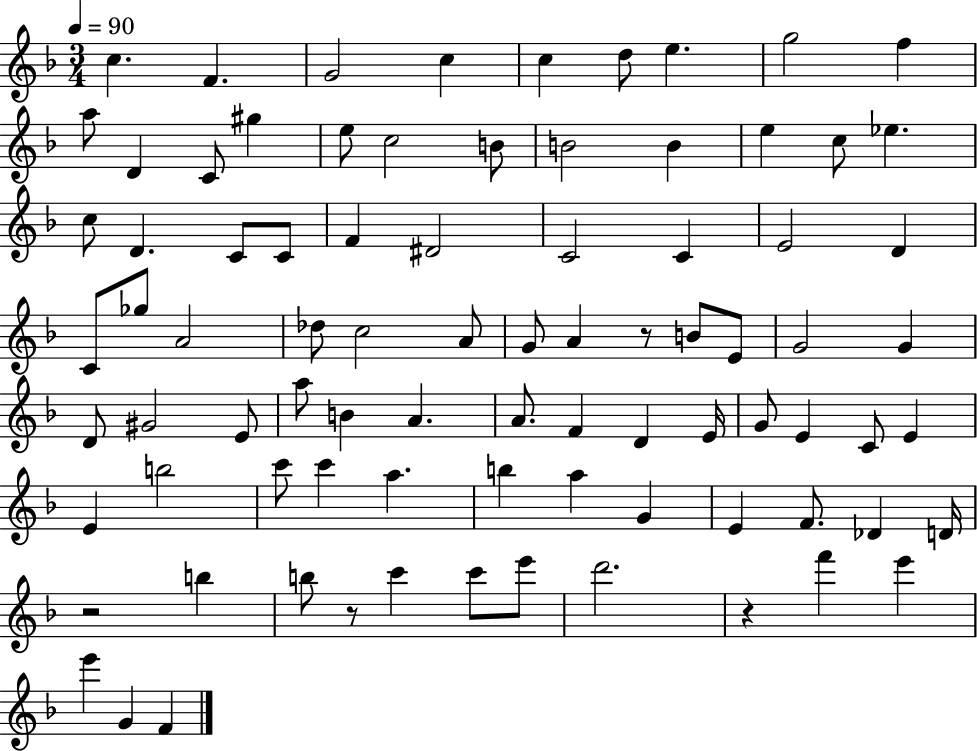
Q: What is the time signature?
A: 3/4